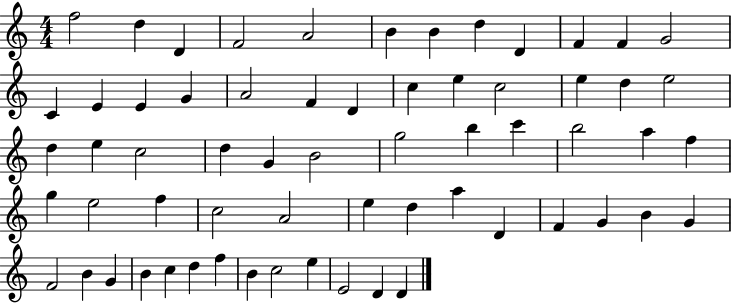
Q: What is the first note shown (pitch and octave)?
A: F5